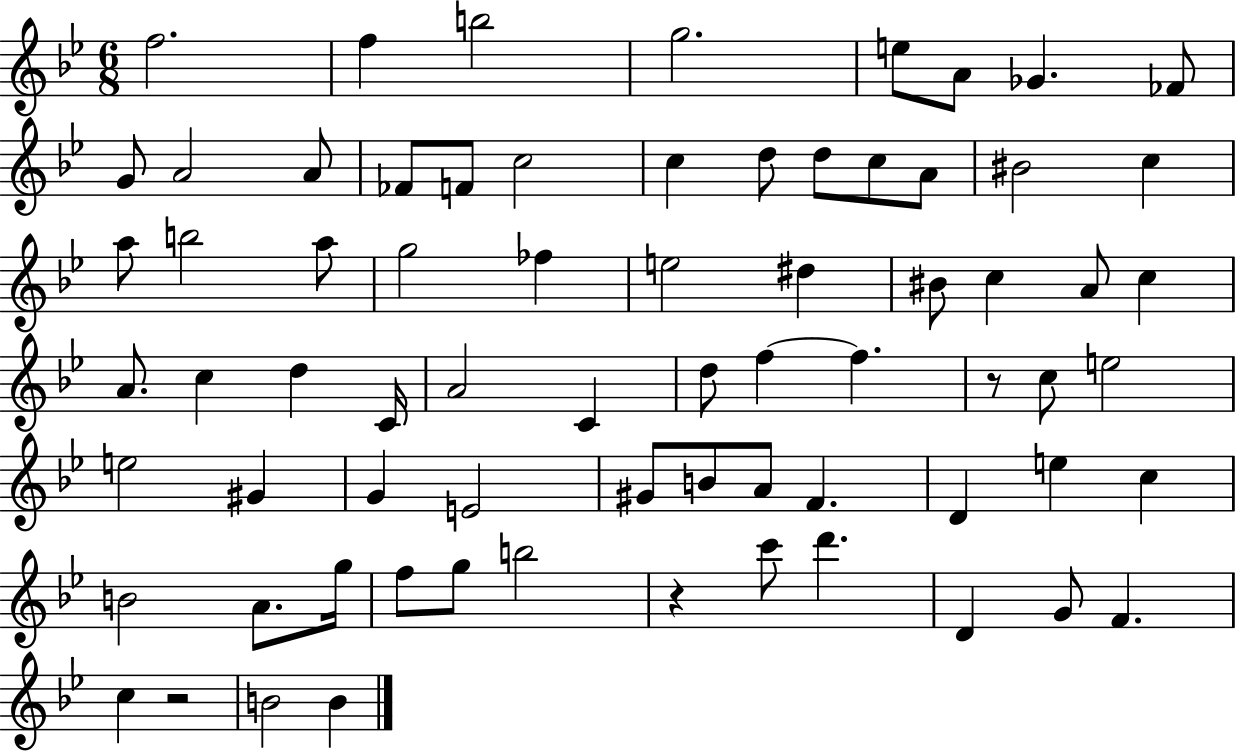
F5/h. F5/q B5/h G5/h. E5/e A4/e Gb4/q. Fb4/e G4/e A4/h A4/e Fb4/e F4/e C5/h C5/q D5/e D5/e C5/e A4/e B#4/h C5/q A5/e B5/h A5/e G5/h Fb5/q E5/h D#5/q B#4/e C5/q A4/e C5/q A4/e. C5/q D5/q C4/s A4/h C4/q D5/e F5/q F5/q. R/e C5/e E5/h E5/h G#4/q G4/q E4/h G#4/e B4/e A4/e F4/q. D4/q E5/q C5/q B4/h A4/e. G5/s F5/e G5/e B5/h R/q C6/e D6/q. D4/q G4/e F4/q. C5/q R/h B4/h B4/q